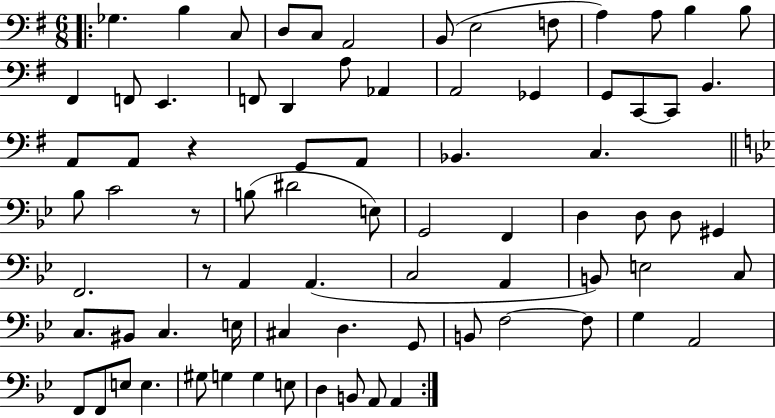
{
  \clef bass
  \numericTimeSignature
  \time 6/8
  \key g \major
  \repeat volta 2 { \bar ".|:" ges4. b4 c8 | d8 c8 a,2 | b,8( e2 f8 | a4) a8 b4 b8 | \break fis,4 f,8 e,4. | f,8 d,4 a8 aes,4 | a,2 ges,4 | g,8 c,8~ c,8 b,4. | \break a,8 a,8 r4 g,8 a,8 | bes,4. c4. | \bar "||" \break \key bes \major bes8 c'2 r8 | b8( dis'2 e8) | g,2 f,4 | d4 d8 d8 gis,4 | \break f,2. | r8 a,4 a,4.( | c2 a,4 | b,8) e2 c8 | \break c8. bis,8 c4. e16 | cis4 d4. g,8 | b,8 f2~ f8 | g4 a,2 | \break f,8 f,8 e8 e4. | gis8 g4 g4 e8 | d4 b,8 a,8 a,4 | }
}